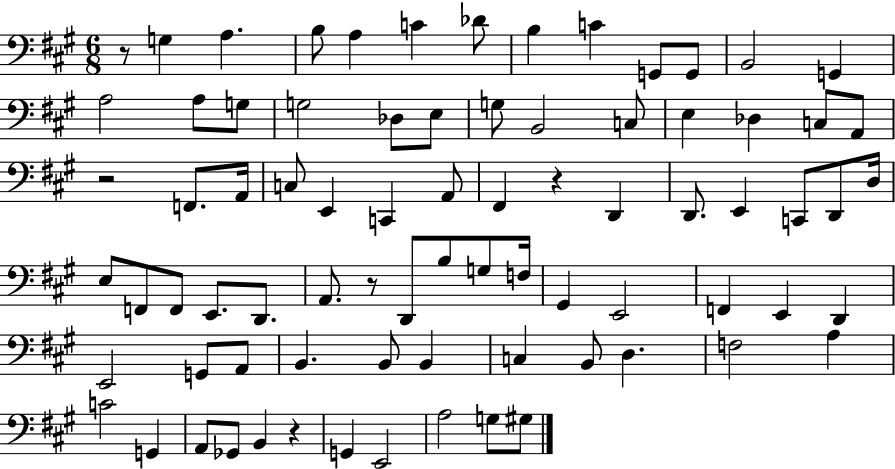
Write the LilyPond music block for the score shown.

{
  \clef bass
  \numericTimeSignature
  \time 6/8
  \key a \major
  r8 g4 a4. | b8 a4 c'4 des'8 | b4 c'4 g,8 g,8 | b,2 g,4 | \break a2 a8 g8 | g2 des8 e8 | g8 b,2 c8 | e4 des4 c8 a,8 | \break r2 f,8. a,16 | c8 e,4 c,4 a,8 | fis,4 r4 d,4 | d,8. e,4 c,8 d,8 d16 | \break e8 f,8 f,8 e,8. d,8. | a,8. r8 d,8 b8 g8 f16 | gis,4 e,2 | f,4 e,4 d,4 | \break e,2 g,8 a,8 | b,4. b,8 b,4 | c4 b,8 d4. | f2 a4 | \break c'2 g,4 | a,8 ges,8 b,4 r4 | g,4 e,2 | a2 g8 gis8 | \break \bar "|."
}